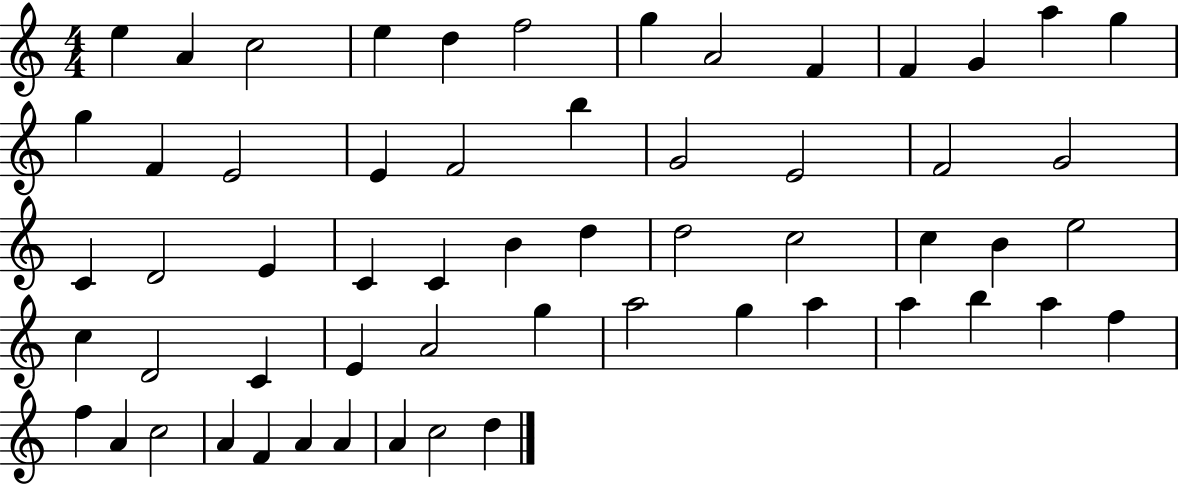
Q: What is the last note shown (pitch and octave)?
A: D5